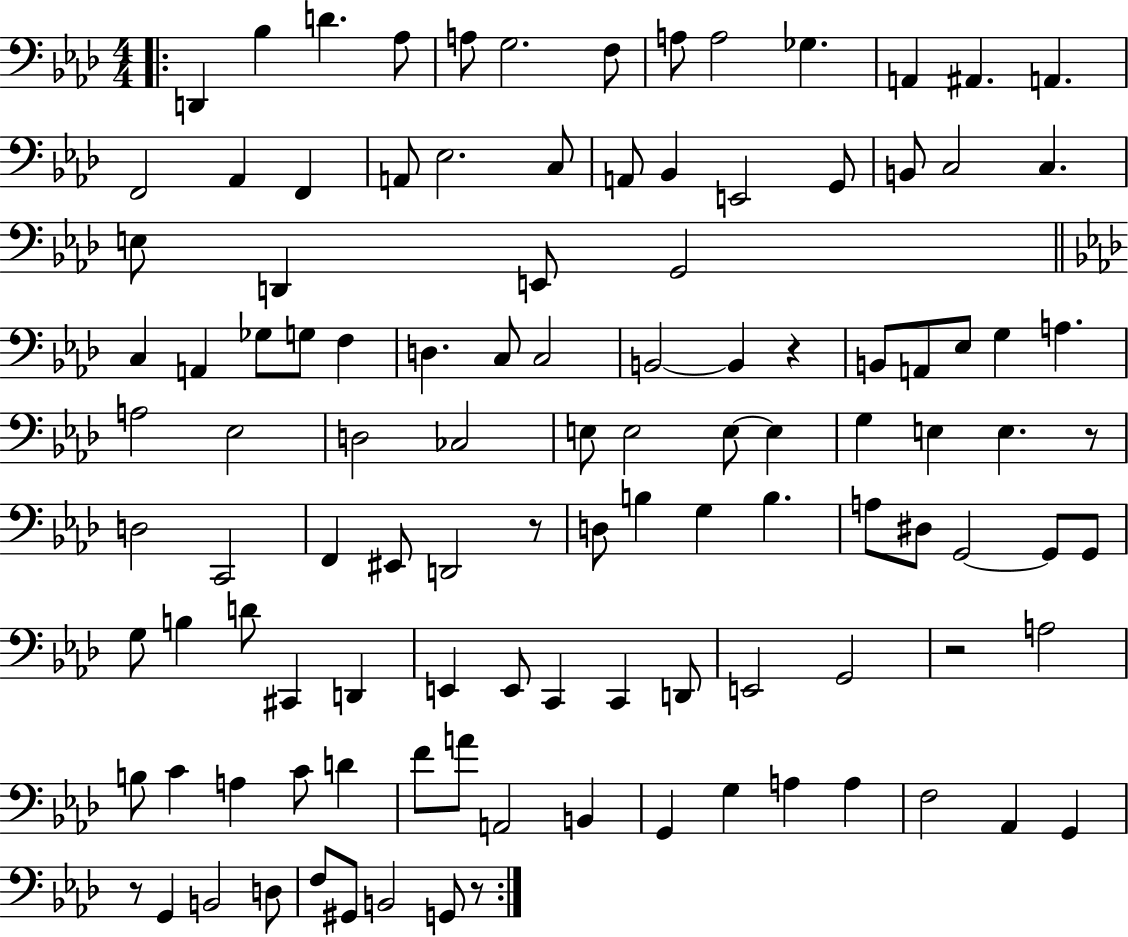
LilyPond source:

{
  \clef bass
  \numericTimeSignature
  \time 4/4
  \key aes \major
  \repeat volta 2 { \bar ".|:" d,4 bes4 d'4. aes8 | a8 g2. f8 | a8 a2 ges4. | a,4 ais,4. a,4. | \break f,2 aes,4 f,4 | a,8 ees2. c8 | a,8 bes,4 e,2 g,8 | b,8 c2 c4. | \break e8 d,4 e,8 g,2 | \bar "||" \break \key f \minor c4 a,4 ges8 g8 f4 | d4. c8 c2 | b,2~ b,4 r4 | b,8 a,8 ees8 g4 a4. | \break a2 ees2 | d2 ces2 | e8 e2 e8~ e4 | g4 e4 e4. r8 | \break d2 c,2 | f,4 eis,8 d,2 r8 | d8 b4 g4 b4. | a8 dis8 g,2~ g,8 g,8 | \break g8 b4 d'8 cis,4 d,4 | e,4 e,8 c,4 c,4 d,8 | e,2 g,2 | r2 a2 | \break b8 c'4 a4 c'8 d'4 | f'8 a'8 a,2 b,4 | g,4 g4 a4 a4 | f2 aes,4 g,4 | \break r8 g,4 b,2 d8 | f8 gis,8 b,2 g,8 r8 | }
}